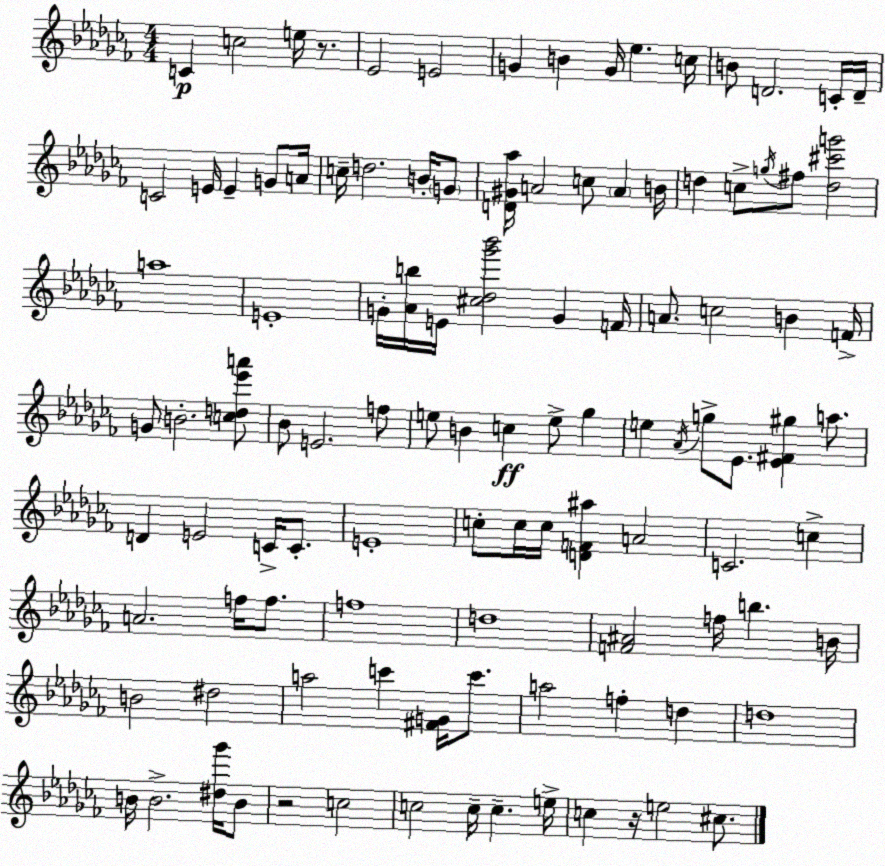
X:1
T:
M:4/4
L:1/8
K:Abm
!p!=C2 =c4 =e/2 z3/2 | E4 =E4 | =G2 =B2 =G/2 e3 =c/2 | =B =D6 .=C/2 !tenuto!=D/2 |
=C4 =E/2 !tenuto!=E2 =G =A/2 | !tenuto!=c/2 =d6 .=B/2 =G | [=D^Ga]/2 =A4 =c =A2 =B/2 | =d2 !accent!=c {/=g/2} ^f [=d^c'=g']4 |
=a8 | .=E8 | .=G/2 [A=b]/2 =E/2 [^cd_g'_b']4 =G2 =F/2 | =A3/2 =c4 =B2 !accent!=F/2 |
=G .=B6 [=c=de'=a'] | B =E6 =f | =e =B2 !ff!=c2 !accent!=e g2 | =e2 {/A/2} !accent!=g _E3/2 [_E^F^g]2 =a3/2 |
=D2 =E4 !accent!=C/2 .=C3/2 | .=E8 | .=c =c/2 =c/2 [=D=F^a]2 =A4 | =C6 !accent!=c2 |
=A6 =f/2 =f3/2 | =f8 | =d8 | [=F^A]4 =f/2 =b3 =B/2 |
=B4 ^d4 | =a4 =c'2 [^F=G]/2 =c'3/2 | =a4 .=f2 =d2 | =d8 |
=B/2 !accent!=B6 [^dg']/2 =B | z4 =c4 | =c4 !tenuto!=c/2 !tenuto!=c3 !accent!=e/2 | =c2 z/2 =e4 ^c3/2 |]